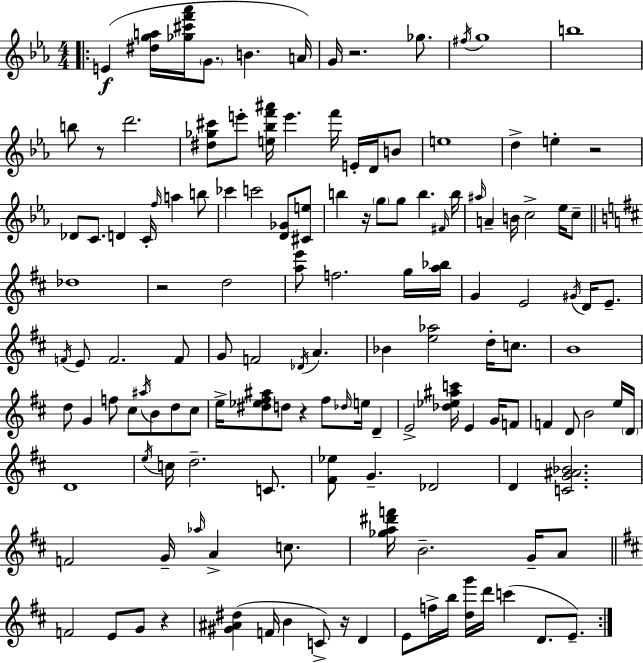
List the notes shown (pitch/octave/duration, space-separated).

E4/q [D#5,G5,A5]/s [Gb5,C#6,F6,Ab6]/s G4/e. B4/q. A4/s G4/s R/h. Gb5/e. {F#5/s} G5/w B5/w B5/e R/e D6/h. [D#5,Gb5,C#6]/e E6/e [E5,Bb5,F6,A#6]/s E6/q. F6/s E4/s D4/s B4/e E5/w D5/q E5/q R/h Db4/e C4/e. D4/q C4/s {F5/s} A5/q B5/e Cb6/q C6/h [D4,Gb4]/e [C#4,E5]/e B5/q R/s G5/e G5/e B5/q. {F#4/s} B5/s {A#5/s} A4/q B4/s C5/h Eb5/s C5/e Db5/w R/h D5/h [A5,E6]/e F5/h. G5/s [A5,Bb5]/s G4/q E4/h {G#4/s} D4/s E4/e. {F4/s} E4/e F4/h. F4/e G4/e F4/h {Db4/s} A4/q. Bb4/q [E5,Ab5]/h D5/s C5/e. B4/w D5/e G4/q F5/e C#5/e {A#5/s} B4/e D5/e C#5/e E5/s [D#5,Eb5,F#5,A#5]/e D5/e R/q F#5/e {Db5/s} E5/s D4/q E4/h [Db5,Eb5,A#5,C6]/s E4/q G4/s F4/e F4/q D4/e B4/h E5/s D4/s D4/w {E5/s} C5/s D5/h. C4/e. [F#4,Eb5]/e G4/q. Db4/h D4/q [C4,G4,A#4,Bb4]/h. F4/h G4/s {Ab5/s} A4/q C5/e. [Gb5,A5,D#6,F6]/s B4/h. G4/s A4/e F4/h E4/e G4/e R/q [G#4,A#4,D#5]/q F4/s B4/q C4/e R/s D4/q E4/e F5/s B5/s [D5,G6]/s D6/s C6/q D4/e. E4/e.